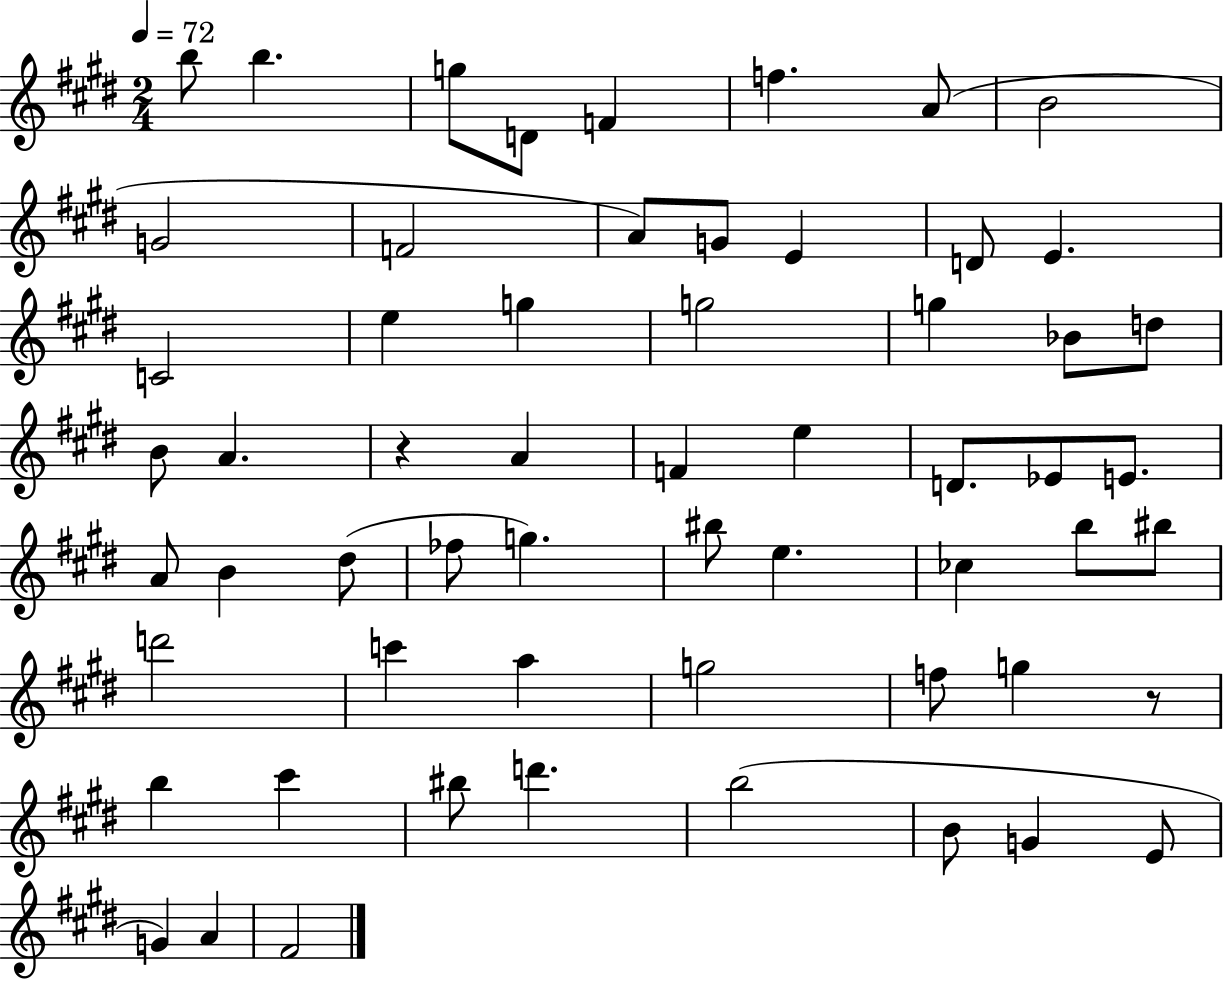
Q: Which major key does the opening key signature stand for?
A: E major